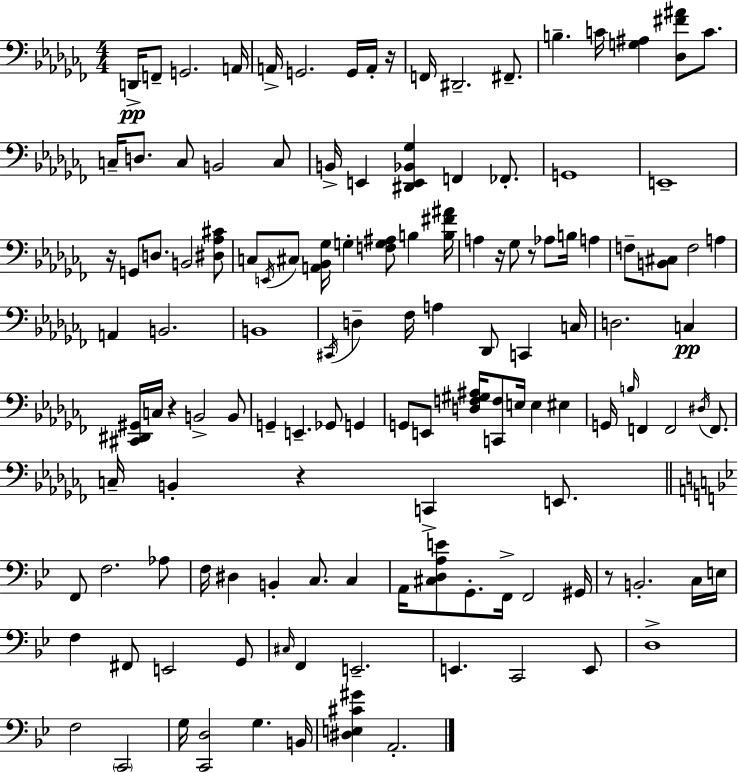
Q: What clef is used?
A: bass